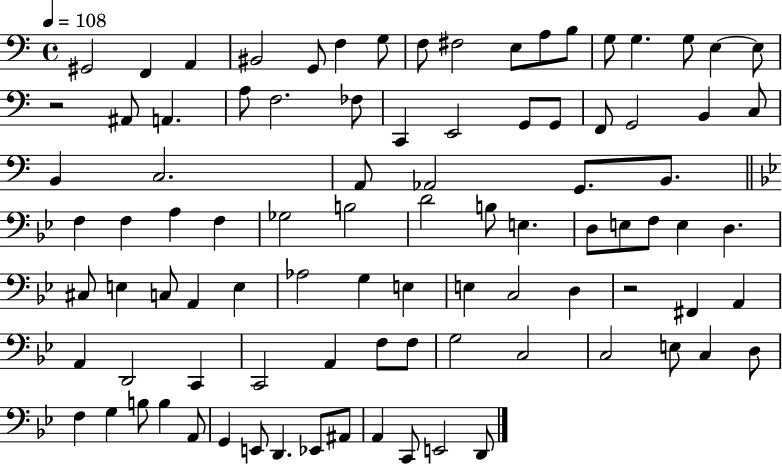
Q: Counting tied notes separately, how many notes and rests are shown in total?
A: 92